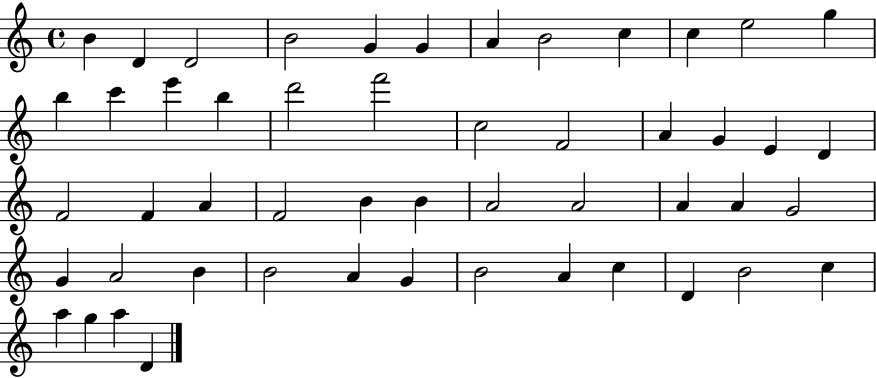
{
  \clef treble
  \time 4/4
  \defaultTimeSignature
  \key c \major
  b'4 d'4 d'2 | b'2 g'4 g'4 | a'4 b'2 c''4 | c''4 e''2 g''4 | \break b''4 c'''4 e'''4 b''4 | d'''2 f'''2 | c''2 f'2 | a'4 g'4 e'4 d'4 | \break f'2 f'4 a'4 | f'2 b'4 b'4 | a'2 a'2 | a'4 a'4 g'2 | \break g'4 a'2 b'4 | b'2 a'4 g'4 | b'2 a'4 c''4 | d'4 b'2 c''4 | \break a''4 g''4 a''4 d'4 | \bar "|."
}